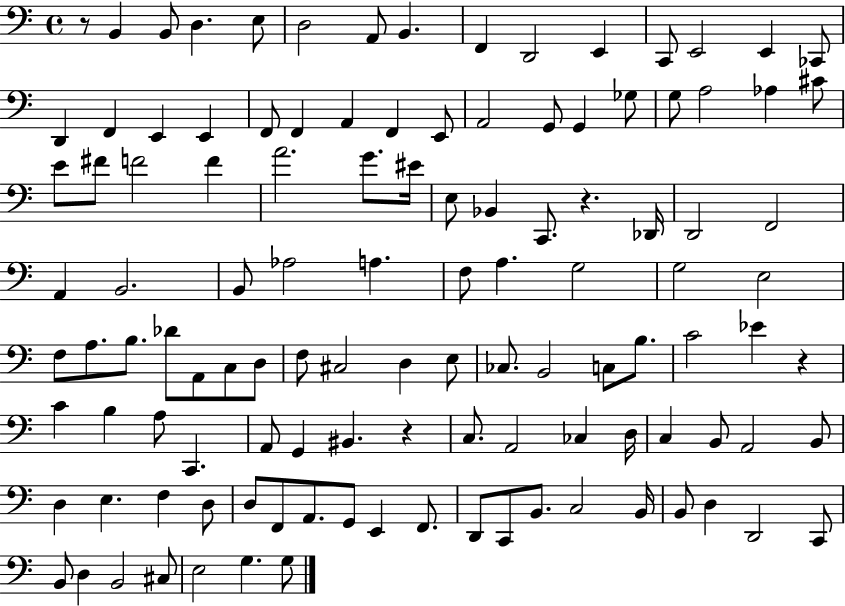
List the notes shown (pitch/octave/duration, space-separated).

R/e B2/q B2/e D3/q. E3/e D3/h A2/e B2/q. F2/q D2/h E2/q C2/e E2/h E2/q Cb2/e D2/q F2/q E2/q E2/q F2/e F2/q A2/q F2/q E2/e A2/h G2/e G2/q Gb3/e G3/e A3/h Ab3/q C#4/e E4/e F#4/e F4/h F4/q A4/h. G4/e. E#4/s E3/e Bb2/q C2/e. R/q. Db2/s D2/h F2/h A2/q B2/h. B2/e Ab3/h A3/q. F3/e A3/q. G3/h G3/h E3/h F3/e A3/e. B3/e. Db4/e A2/e C3/e D3/e F3/e C#3/h D3/q E3/e Cb3/e. B2/h C3/e B3/e. C4/h Eb4/q R/q C4/q B3/q A3/e C2/q. A2/e G2/q B#2/q. R/q C3/e. A2/h Cb3/q D3/s C3/q B2/e A2/h B2/e D3/q E3/q. F3/q D3/e D3/e F2/e A2/e. G2/e E2/q F2/e. D2/e C2/e B2/e. C3/h B2/s B2/e D3/q D2/h C2/e B2/e D3/q B2/h C#3/e E3/h G3/q. G3/e